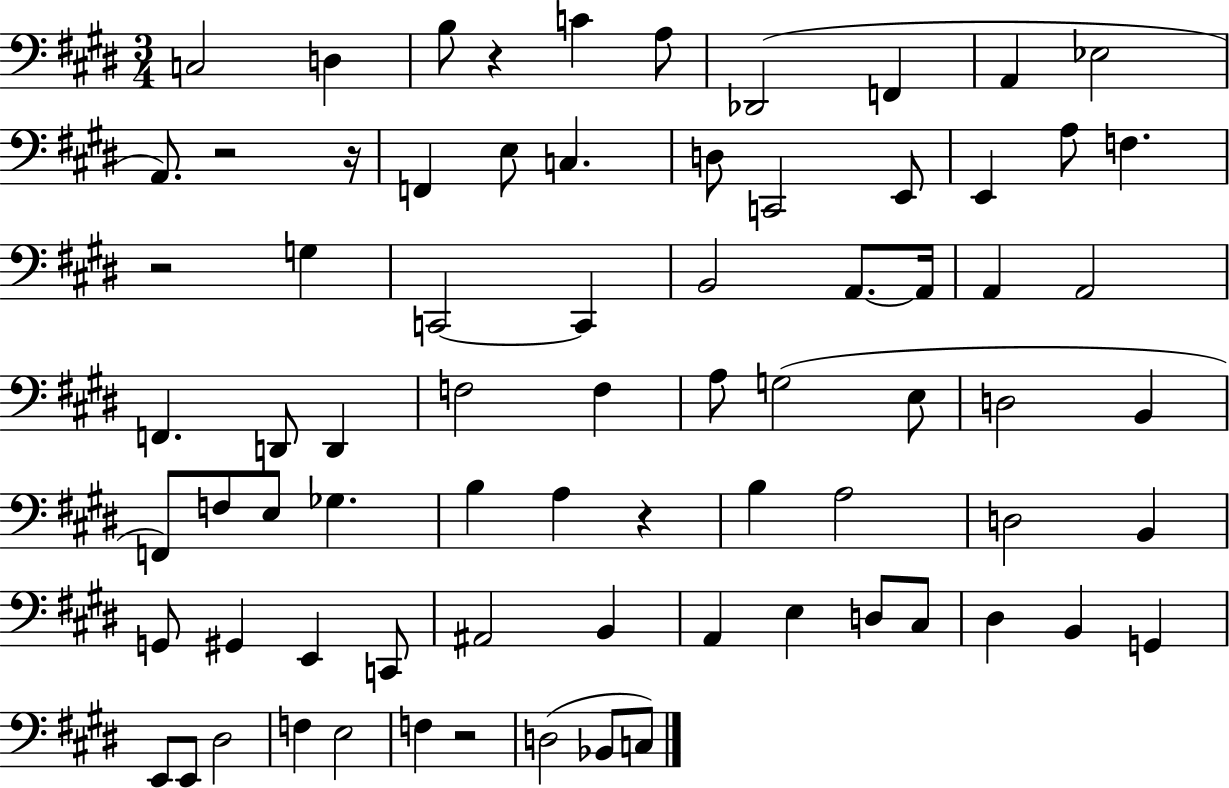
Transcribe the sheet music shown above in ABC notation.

X:1
T:
M:3/4
L:1/8
K:E clef=bass
=C,4 =D,2 | B, z2 =C2 A, | (_D,,4 =F,,2 | A,,2 _E,4 |
A,,3/2) z4 z/2 | =F,,2 E, =C,3 | =D, =C,,4 E,, | E,,2 A, =F,3 |
z4 =G,2 | =C,,4- =C,,2 | B,,4 A,,3/2- A,,/2 | A,,2 A,,4 |
=F,,3 =D,, =D,,2 | =F,4 =F,2 | A, (=G,4 E, | =D,4 B,,2 |
=F,,) =F, E, _G,3 | B,2 A,2 z2 | B,2 A,4 | =D,4 B,,2 |
=G,, ^G,,2 E,,2 =C,, | ^A,,4 B,,2 | A,,2 E,2 =D, C, | D,2 B,,2 =G,,2 |
E,, E,, D,4 | =F,2 E,4 | =F,2 z4 | (=D,4 _B,, =C,) |]